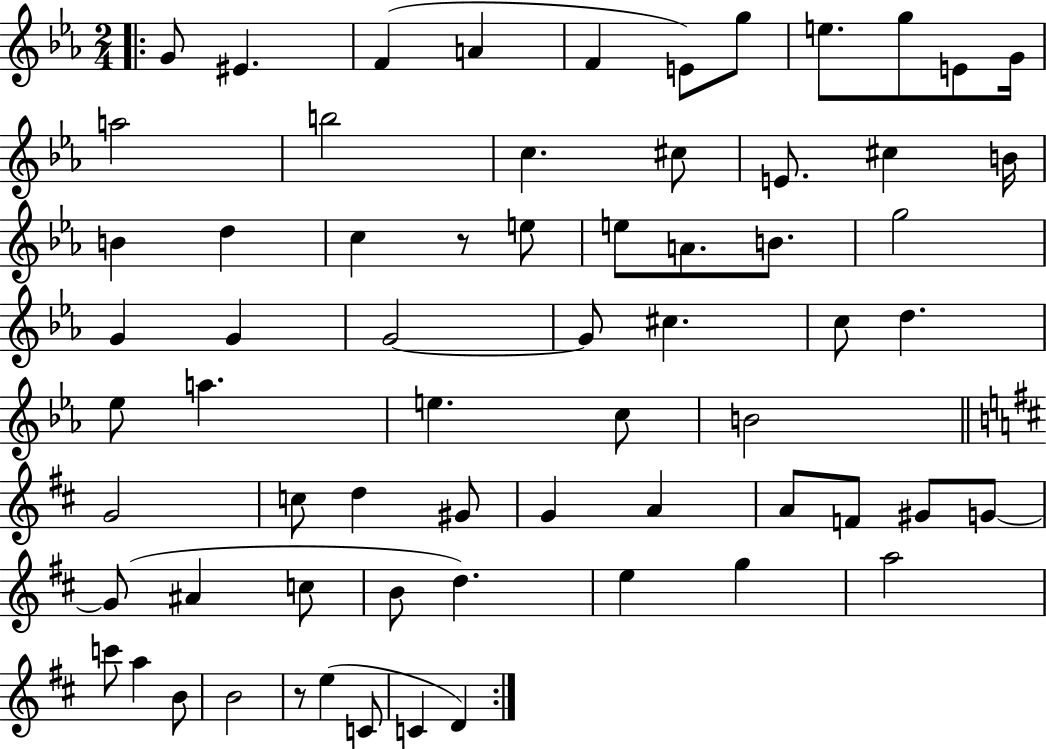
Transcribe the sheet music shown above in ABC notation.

X:1
T:
M:2/4
L:1/8
K:Eb
|: G ^E3 | (F2 =A2 | F2 =E) g | =e3/2 g =E G/2 |
=a4 | =b4 | c3 ^c | =E3/2 ^c2 =B/2 |
=B2 d2 | c2 z =e | =e =A3/2 =B3/2 | g4 |
G2 G2 | G4- | G ^c3 | c d3 |
e =a3 | =e3 c | =B4 ||
K:D
G4 | =c d2 ^G | G2 A2 | A =F ^G =G- |
(G ^A2 =c | B d3) | e2 g2 | a4 |
=c' a2 B | B4 | z (e2 =C | =C2 D2) :|